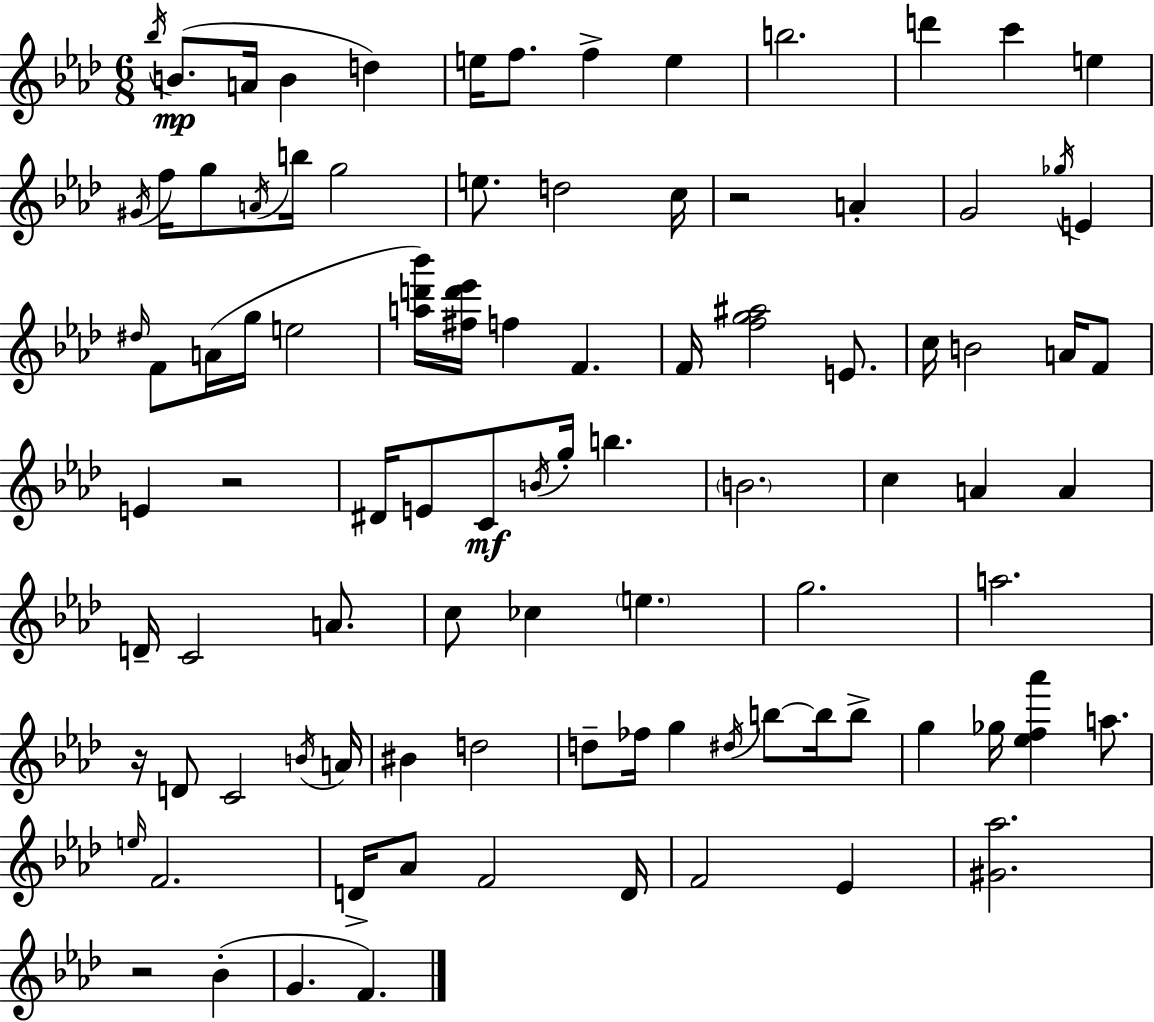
{
  \clef treble
  \numericTimeSignature
  \time 6/8
  \key aes \major
  \acciaccatura { bes''16 }\mp b'8.( a'16 b'4 d''4) | e''16 f''8. f''4-> e''4 | b''2. | d'''4 c'''4 e''4 | \break \acciaccatura { gis'16 } f''16 g''8 \acciaccatura { a'16 } b''16 g''2 | e''8. d''2 c''16 | r2 a'4-. | g'2 \acciaccatura { ges''16 } e'4 | \break \grace { dis''16 } f'8 a'16( g''16 e''2 | <a'' d''' bes'''>16) <fis'' d''' ees'''>16 f''4 f'4. | f'16 <f'' g'' ais''>2 e'8. | c''16 b'2 a'16 f'8 | \break e'4 r2 | dis'16 e'8 c'8\mf \acciaccatura { b'16 } g''16-. b''4. | \parenthesize b'2. | c''4 a'4 a'4 | \break d'16-- c'2 a'8. | c''8 ces''4 \parenthesize e''4. | g''2. | a''2. | \break r16 d'8 c'2 \acciaccatura { b'16 } a'16 | bis'4 d''2 | d''8-- fes''16 g''4 \acciaccatura { dis''16 } b''8~ b''16 b''8-> | g''4 ges''16 <ees'' f'' aes'''>4 a''8. | \break \grace { e''16 } f'2. | d'16-> aes'8 f'2 d'16 | f'2 ees'4 | <gis' aes''>2. | \break r2 bes'4-.( | g'4. f'4.) | \bar "|."
}